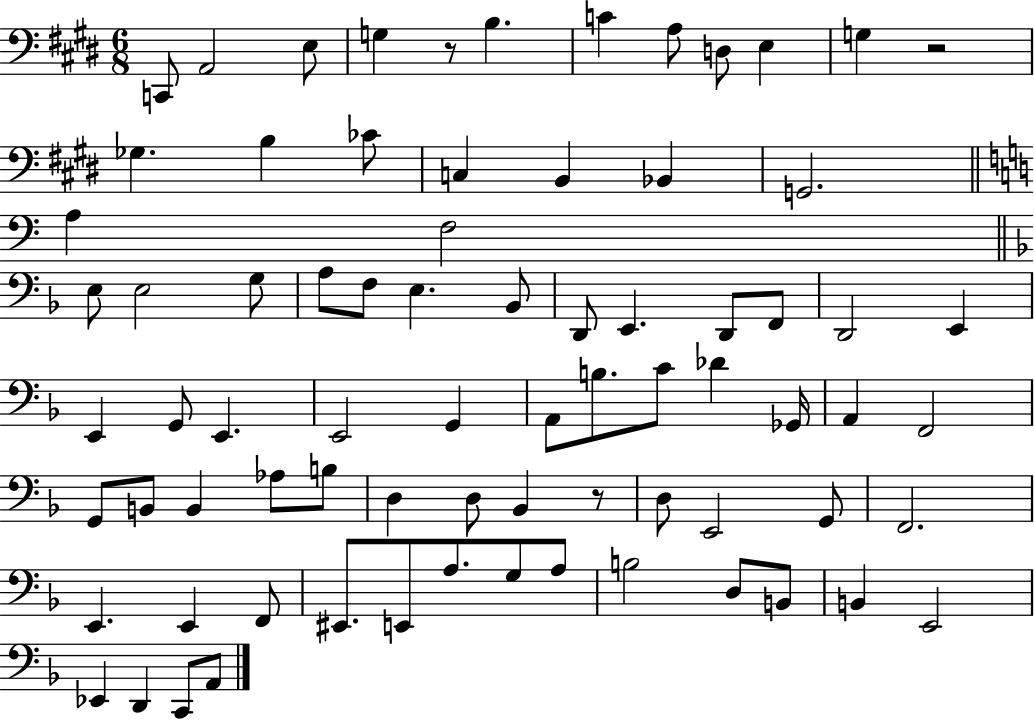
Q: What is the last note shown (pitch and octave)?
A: A2